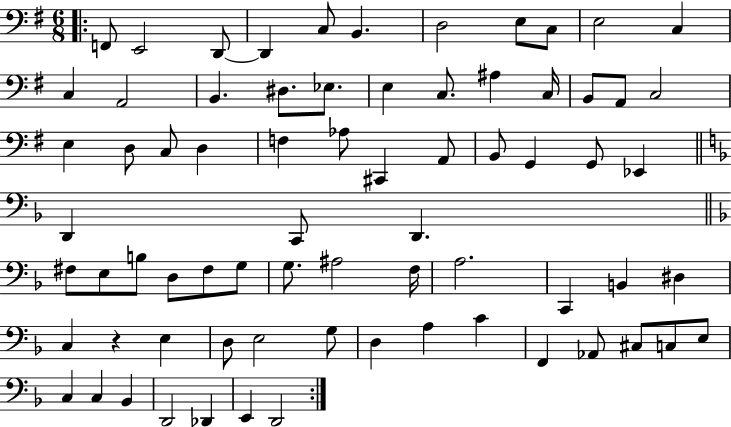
F2/e E2/h D2/e D2/q C3/e B2/q. D3/h E3/e C3/e E3/h C3/q C3/q A2/h B2/q. D#3/e. Eb3/e. E3/q C3/e. A#3/q C3/s B2/e A2/e C3/h E3/q D3/e C3/e D3/q F3/q Ab3/e C#2/q A2/e B2/e G2/q G2/e Eb2/q D2/q C2/e D2/q. F#3/e E3/e B3/e D3/e F#3/e G3/e G3/e. A#3/h F3/s A3/h. C2/q B2/q D#3/q C3/q R/q E3/q D3/e E3/h G3/e D3/q A3/q C4/q F2/q Ab2/e C#3/e C3/e E3/e C3/q C3/q Bb2/q D2/h Db2/q E2/q D2/h